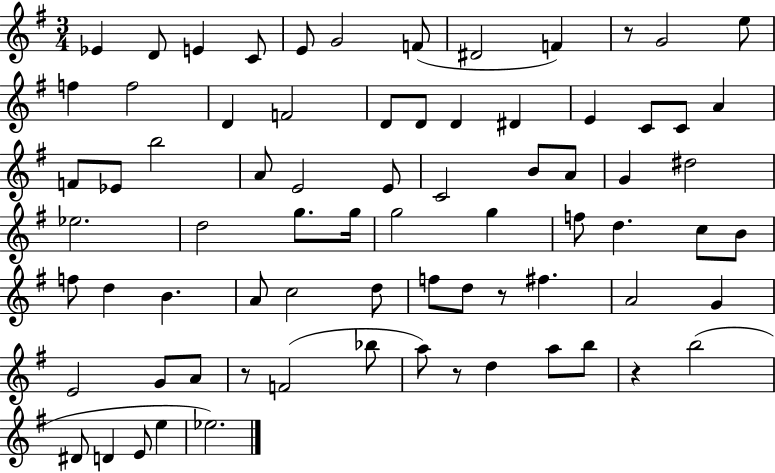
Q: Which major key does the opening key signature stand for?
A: G major